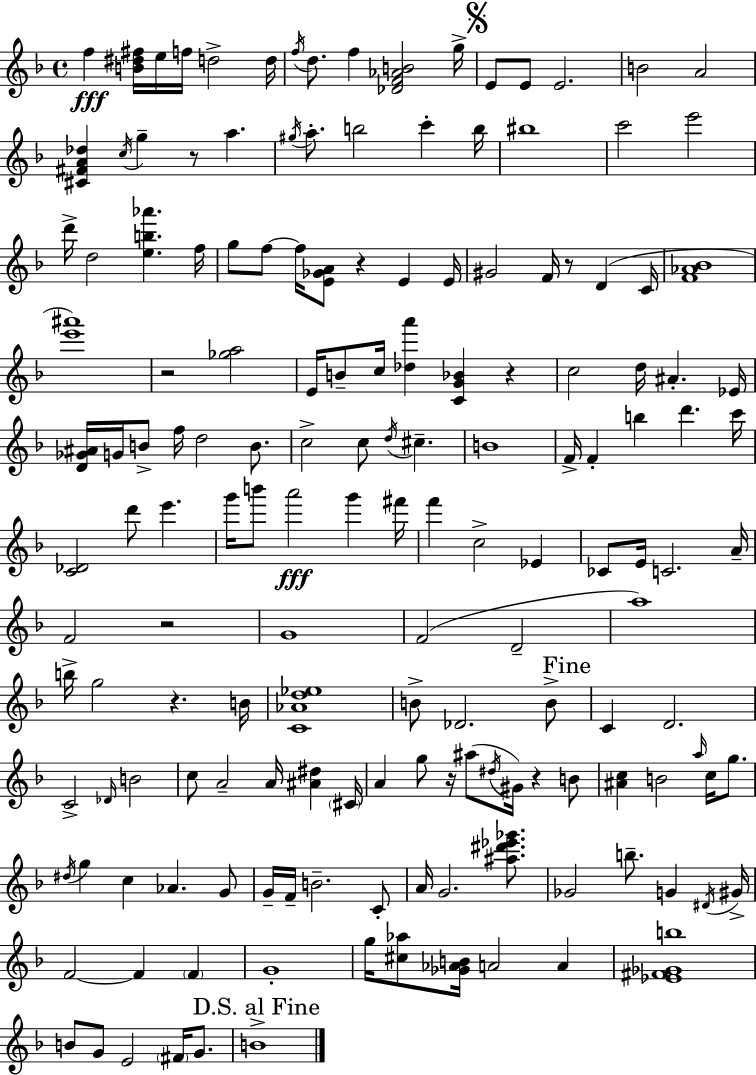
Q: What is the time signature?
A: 4/4